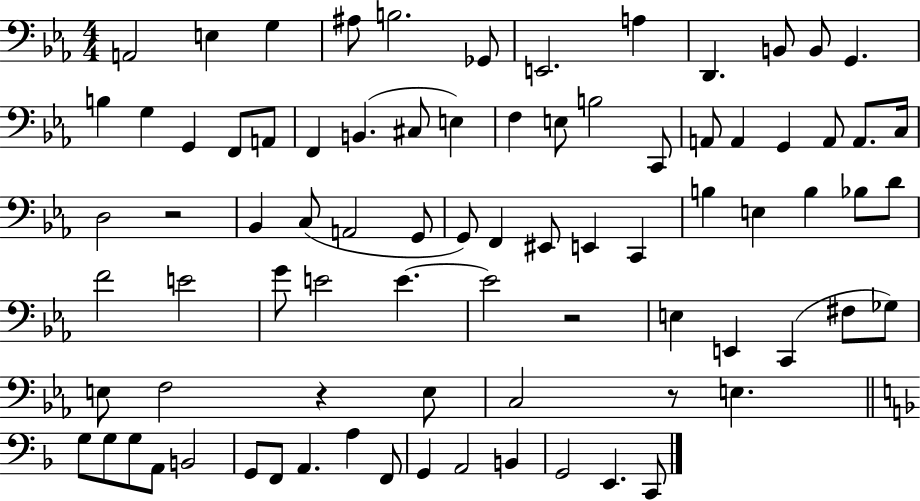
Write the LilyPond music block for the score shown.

{
  \clef bass
  \numericTimeSignature
  \time 4/4
  \key ees \major
  a,2 e4 g4 | ais8 b2. ges,8 | e,2. a4 | d,4. b,8 b,8 g,4. | \break b4 g4 g,4 f,8 a,8 | f,4 b,4.( cis8 e4) | f4 e8 b2 c,8 | a,8 a,4 g,4 a,8 a,8. c16 | \break d2 r2 | bes,4 c8( a,2 g,8 | g,8) f,4 eis,8 e,4 c,4 | b4 e4 b4 bes8 d'8 | \break f'2 e'2 | g'8 e'2 e'4.~ | e'2 r2 | e4 e,4 c,4( fis8 ges8) | \break e8 f2 r4 e8 | c2 r8 e4. | \bar "||" \break \key f \major g8 g8 g8 a,8 b,2 | g,8 f,8 a,4. a4 f,8 | g,4 a,2 b,4 | g,2 e,4. c,8 | \break \bar "|."
}